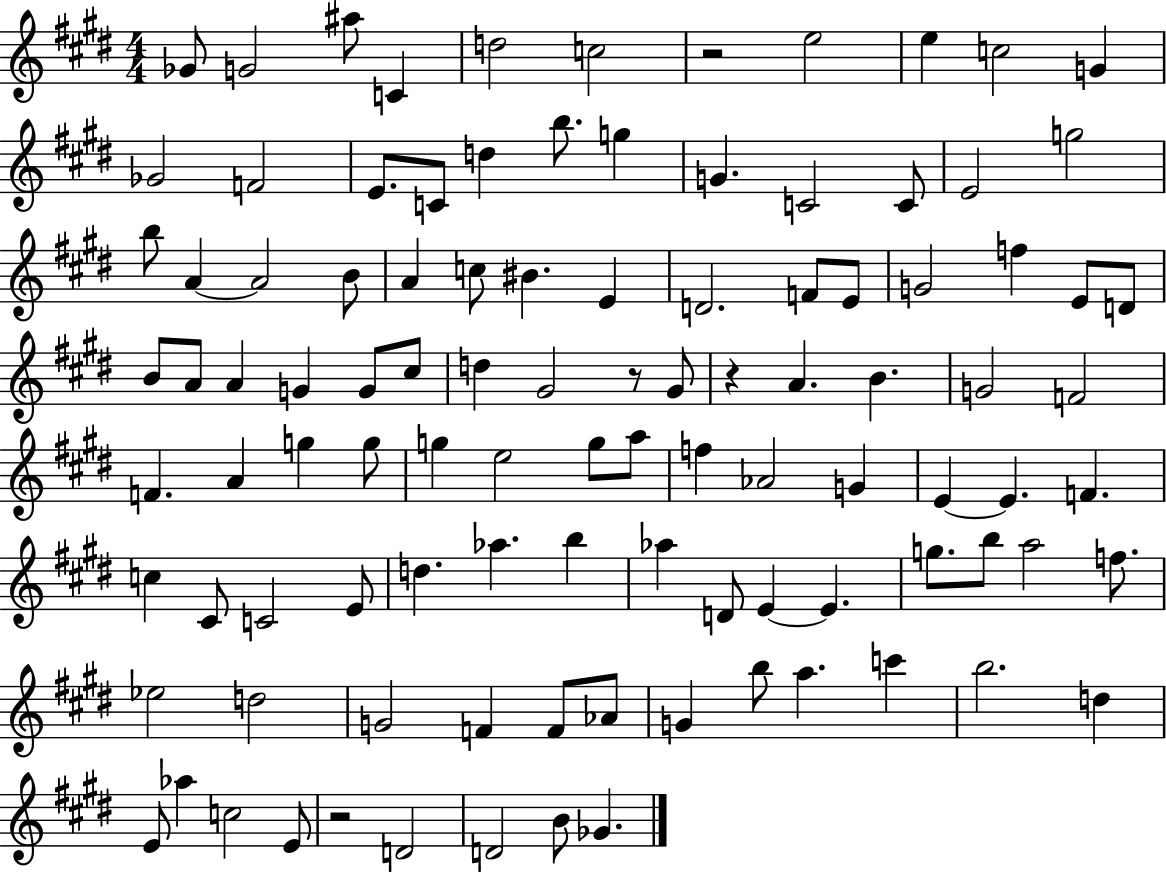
X:1
T:
M:4/4
L:1/8
K:E
_G =G4 ^a =C2 | =d4 =c4 | z4 e4 | e2 =c4 =G2 |
_G4 =F4 | E3/2 =C =d2 b3/2 =g2 | =G3 =C4 =C | E4 =g4 |
b A2- A4 B | A2 =c ^B3 E2 | =D6 =F E | =G4 =f2 E =D |
B A A2 =G2 =G c | =d2 G4 z G | z2 A3 B3 | =G4 =F4 |
=F3 A2 =g2 =g | =g2 e4 =g a | =f2 _A4 =G2 | E2- E3 =F3 |
=c2 ^C =C4 E | =d3 _a3 b2 | _a2 =D E2- E3 | =g3/2 b a4 =f3/2 |
_e4 =d4 | =G4 =F2 =F _A | =G2 b a3 =c'2 | b6 =d2 |
E _a2 =c4 E | z4 =D4 | =D4 B _G3 |]